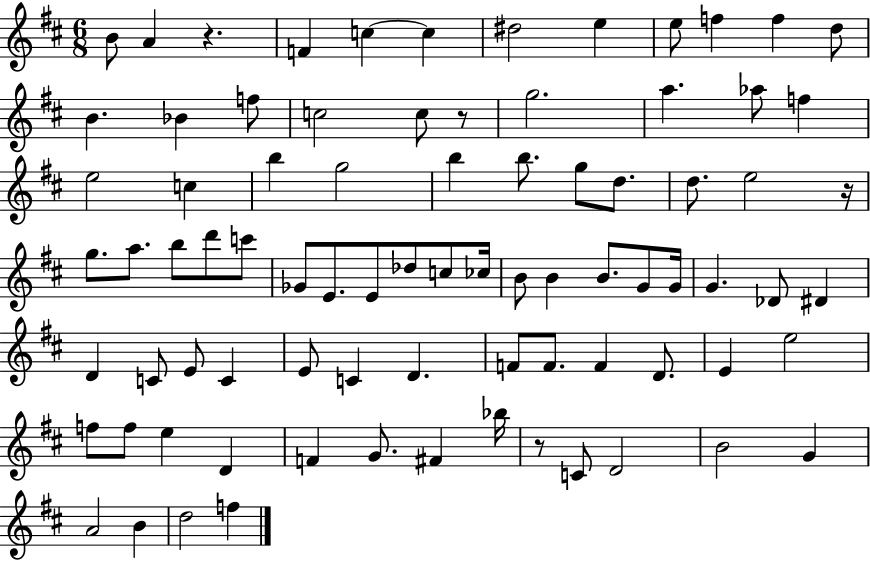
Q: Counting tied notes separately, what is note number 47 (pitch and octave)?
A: G4